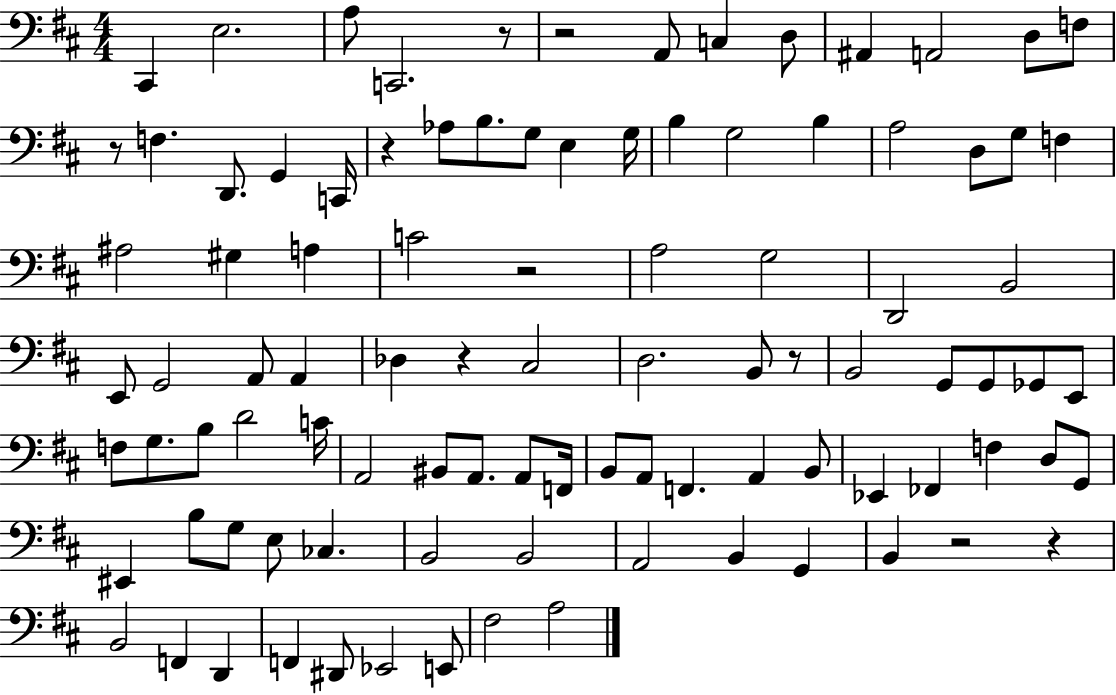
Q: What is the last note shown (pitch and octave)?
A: A3